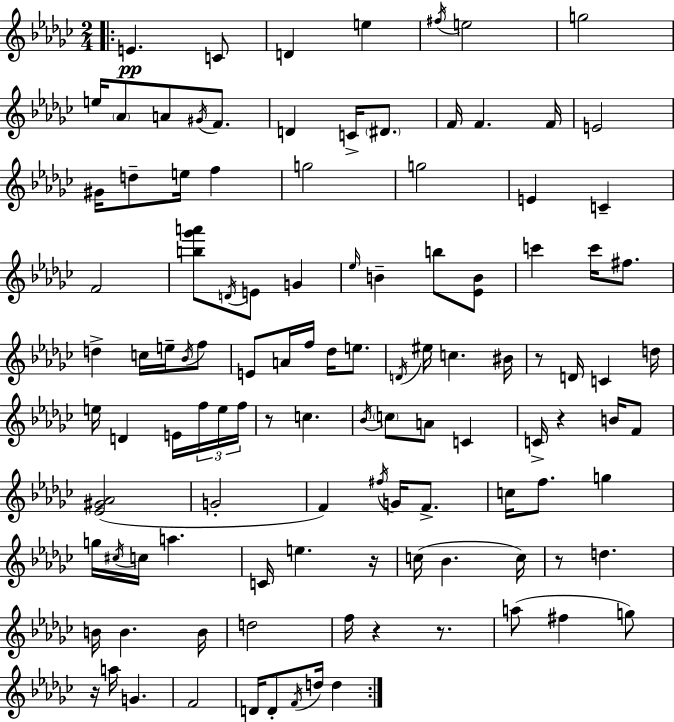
{
  \clef treble
  \numericTimeSignature
  \time 2/4
  \key ees \minor
  \repeat volta 2 { \bar ".|:" e'4.\pp c'8 | d'4 e''4 | \acciaccatura { fis''16 } e''2 | g''2 | \break e''16 \parenthesize aes'8 a'8 \acciaccatura { gis'16 } f'8. | d'4 c'16-> \parenthesize dis'8. | f'16 f'4. f'16 | e'2 | \break gis'16 d''8-- e''16 f''4 | g''2 | g''2 | e'4 c'4-- | \break f'2 | <b'' ges''' a'''>8 \acciaccatura { d'16 } e'8 g'4 | \grace { ees''16 } b'4-- b''8 <ees' b'>8 | c'''4 c'''16 fis''8. | \break d''4-> c''16 e''16-- \acciaccatura { bes'16 } f''8 | e'8 a'16 f''16 des''16 e''8. | \acciaccatura { d'16 } eis''16 c''4. bis'16 | r8 d'16 c'4 d''16 | \break e''16 d'4 e'16 \tuplet 3/2 { f''16 e''16 f''16 } | r8 c''4. | \acciaccatura { bes'16 } \parenthesize c''8 a'8 c'4 | c'16-> r4 b'16 f'8 | \break <ees' gis' aes'>2( | g'2-. | f'4) \acciaccatura { fis''16 } g'16 f'8.-> | c''16 f''8. g''4 | \break g''16 \acciaccatura { cis''16 } c''16 a''4. | c'16 e''4. r16 | c''16( bes'4. c''16) | r8 d''4. | \break b'16 b'4. b'16 | d''2 | f''16 r4 r8. | a''8( fis''4 g''8) | \break r16 a''16 g'4. | f'2 | d'16 d'8-. \acciaccatura { f'16 } d''16 d''4 | }
}